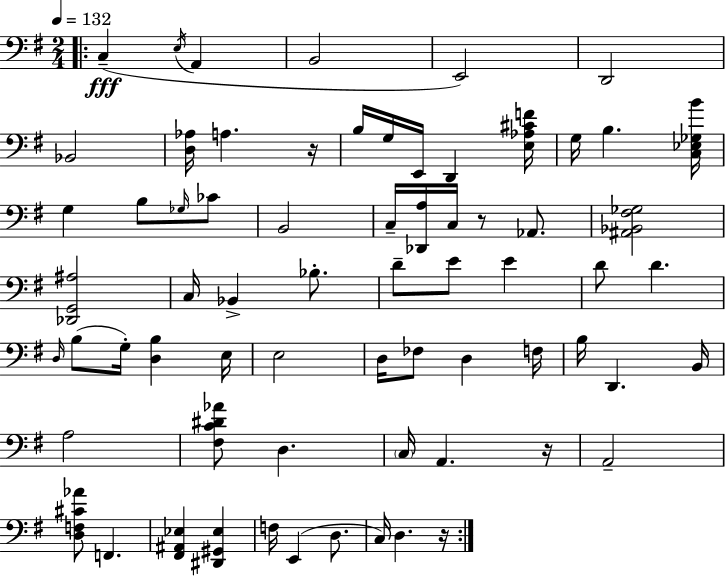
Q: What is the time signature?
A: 2/4